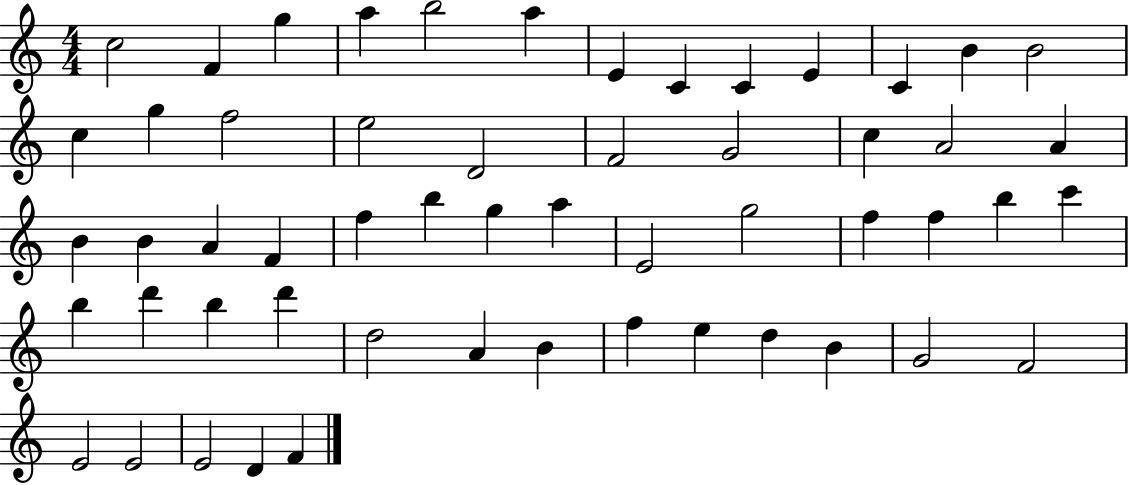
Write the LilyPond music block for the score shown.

{
  \clef treble
  \numericTimeSignature
  \time 4/4
  \key c \major
  c''2 f'4 g''4 | a''4 b''2 a''4 | e'4 c'4 c'4 e'4 | c'4 b'4 b'2 | \break c''4 g''4 f''2 | e''2 d'2 | f'2 g'2 | c''4 a'2 a'4 | \break b'4 b'4 a'4 f'4 | f''4 b''4 g''4 a''4 | e'2 g''2 | f''4 f''4 b''4 c'''4 | \break b''4 d'''4 b''4 d'''4 | d''2 a'4 b'4 | f''4 e''4 d''4 b'4 | g'2 f'2 | \break e'2 e'2 | e'2 d'4 f'4 | \bar "|."
}